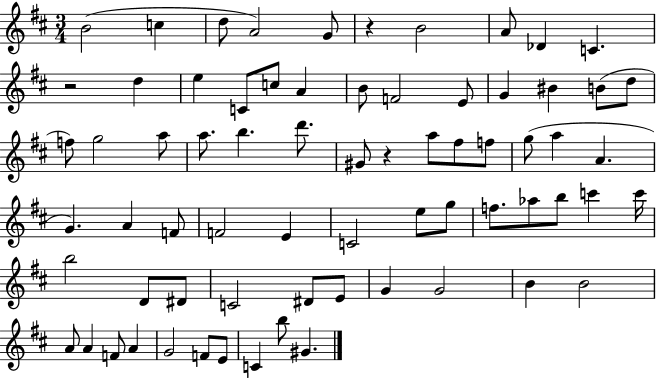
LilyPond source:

{
  \clef treble
  \numericTimeSignature
  \time 3/4
  \key d \major
  b'2( c''4 | d''8 a'2) g'8 | r4 b'2 | a'8 des'4 c'4. | \break r2 d''4 | e''4 c'8 c''8 a'4 | b'8 f'2 e'8 | g'4 bis'4 b'8( d''8 | \break f''8) g''2 a''8 | a''8. b''4. d'''8. | gis'8 r4 a''8 fis''8 f''8 | g''8( a''4 a'4. | \break g'4.) a'4 f'8 | f'2 e'4 | c'2 e''8 g''8 | f''8. aes''8 b''8 c'''4 c'''16 | \break b''2 d'8 dis'8 | c'2 dis'8 e'8 | g'4 g'2 | b'4 b'2 | \break a'8 a'4 f'8 a'4 | g'2 f'8 e'8 | c'4 b''8 gis'4. | \bar "|."
}